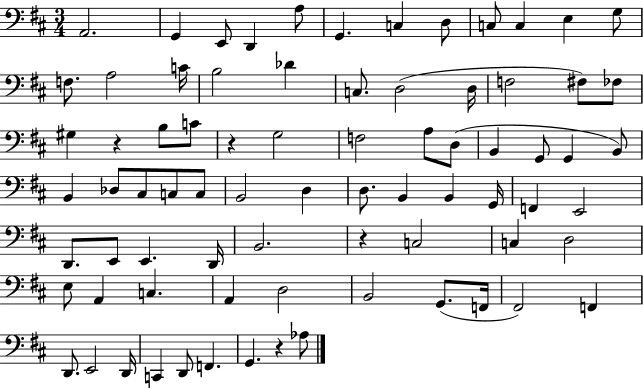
A2/h. G2/q E2/e D2/q A3/e G2/q. C3/q D3/e C3/e C3/q E3/q G3/e F3/e. A3/h C4/s B3/h Db4/q C3/e. D3/h D3/s F3/h F#3/e Fb3/e G#3/q R/q B3/e C4/e R/q G3/h F3/h A3/e D3/e B2/q G2/e G2/q B2/e B2/q Db3/e C#3/e C3/e C3/e B2/h D3/q D3/e. B2/q B2/q G2/s F2/q E2/h D2/e. E2/e E2/q. D2/s B2/h. R/q C3/h C3/q D3/h E3/e A2/q C3/q. A2/q D3/h B2/h G2/e. F2/s F#2/h F2/q D2/e. E2/h D2/s C2/q D2/e F2/q. G2/q. R/q Ab3/e